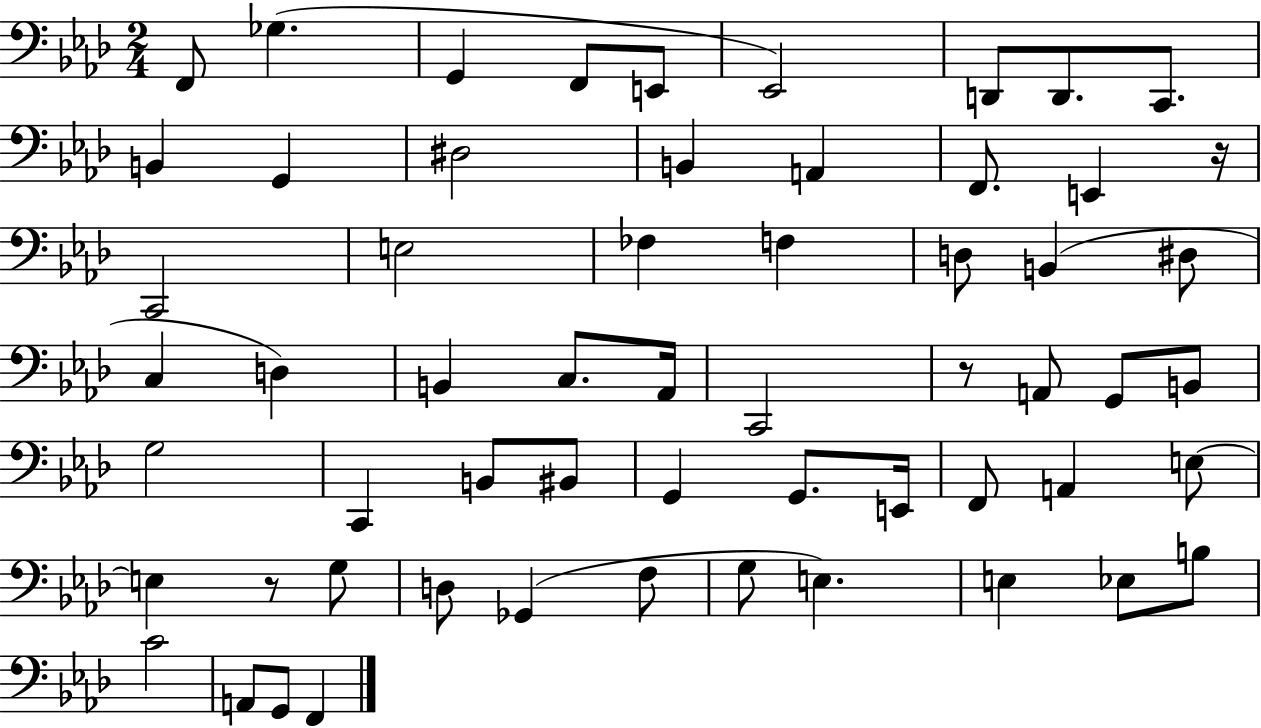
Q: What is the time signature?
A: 2/4